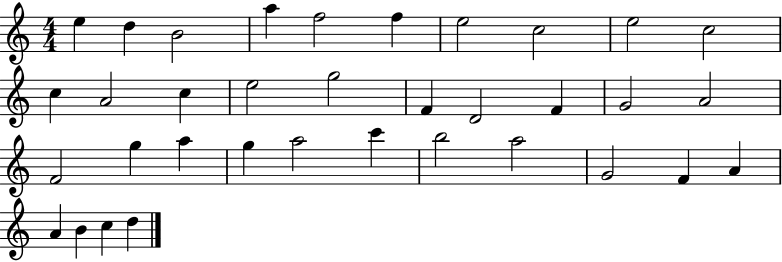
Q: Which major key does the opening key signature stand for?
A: C major